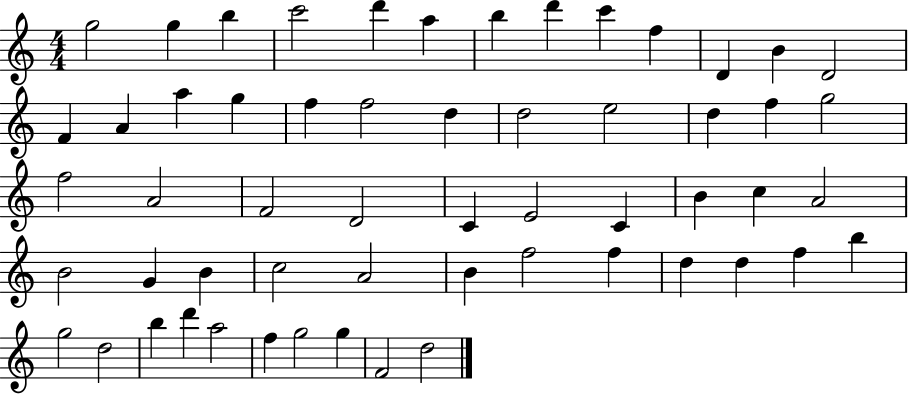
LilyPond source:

{
  \clef treble
  \numericTimeSignature
  \time 4/4
  \key c \major
  g''2 g''4 b''4 | c'''2 d'''4 a''4 | b''4 d'''4 c'''4 f''4 | d'4 b'4 d'2 | \break f'4 a'4 a''4 g''4 | f''4 f''2 d''4 | d''2 e''2 | d''4 f''4 g''2 | \break f''2 a'2 | f'2 d'2 | c'4 e'2 c'4 | b'4 c''4 a'2 | \break b'2 g'4 b'4 | c''2 a'2 | b'4 f''2 f''4 | d''4 d''4 f''4 b''4 | \break g''2 d''2 | b''4 d'''4 a''2 | f''4 g''2 g''4 | f'2 d''2 | \break \bar "|."
}